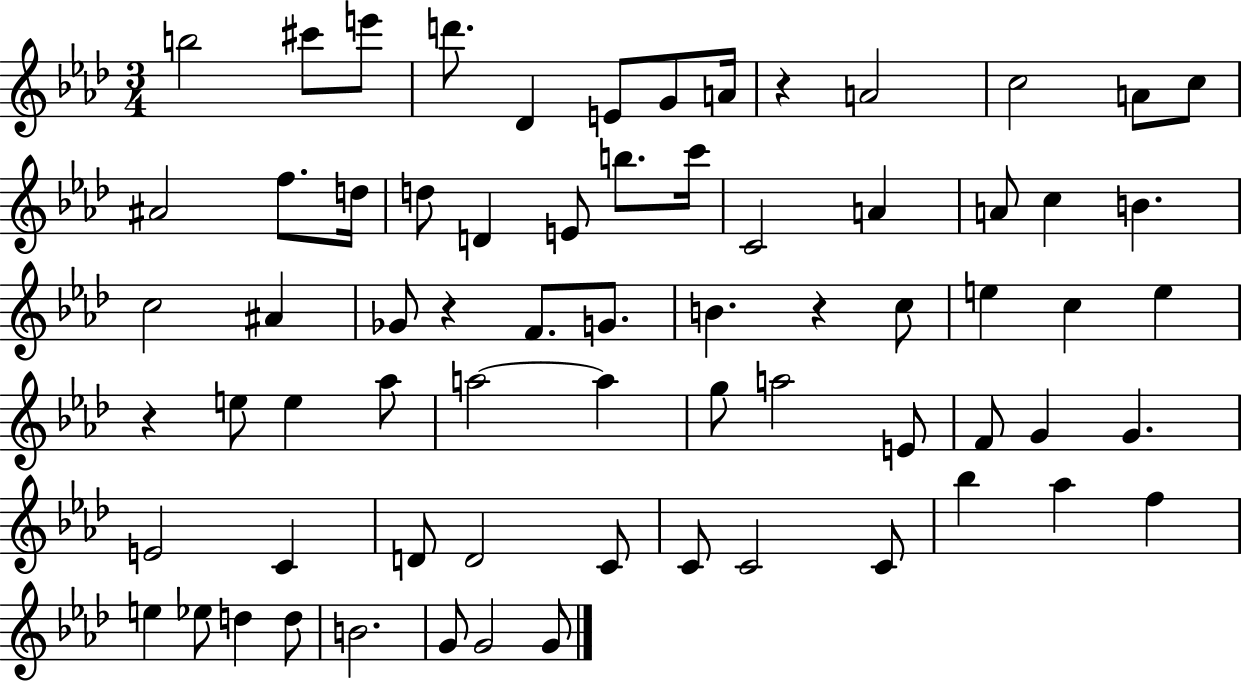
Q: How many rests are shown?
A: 4